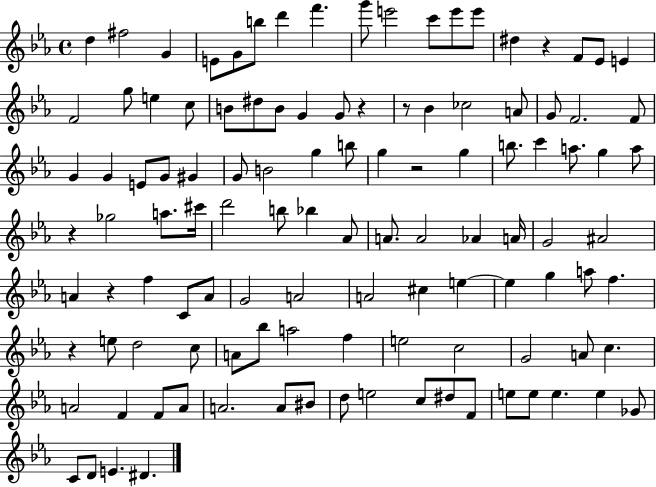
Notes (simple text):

D5/q F#5/h G4/q E4/e G4/e B5/e D6/q F6/q. G6/e E6/h C6/e E6/e E6/e D#5/q R/q F4/e Eb4/e E4/q F4/h G5/e E5/q C5/e B4/e D#5/e B4/e G4/q G4/e R/q R/e Bb4/q Cb5/h A4/e G4/e F4/h. F4/e G4/q G4/q E4/e G4/e G#4/q G4/e B4/h G5/q B5/e G5/q R/h G5/q B5/e. C6/q A5/e. G5/q A5/e R/q Gb5/h A5/e. C#6/s D6/h B5/e Bb5/q Ab4/e A4/e. A4/h Ab4/q A4/s G4/h A#4/h A4/q R/q F5/q C4/e A4/e G4/h A4/h A4/h C#5/q E5/q E5/q G5/q A5/e F5/q. R/q E5/e D5/h C5/e A4/e Bb5/e A5/h F5/q E5/h C5/h G4/h A4/e C5/q. A4/h F4/q F4/e A4/e A4/h. A4/e B#4/e D5/e E5/h C5/e D#5/e F4/e E5/e E5/e E5/q. E5/q Gb4/e C4/e D4/e E4/q. D#4/q.